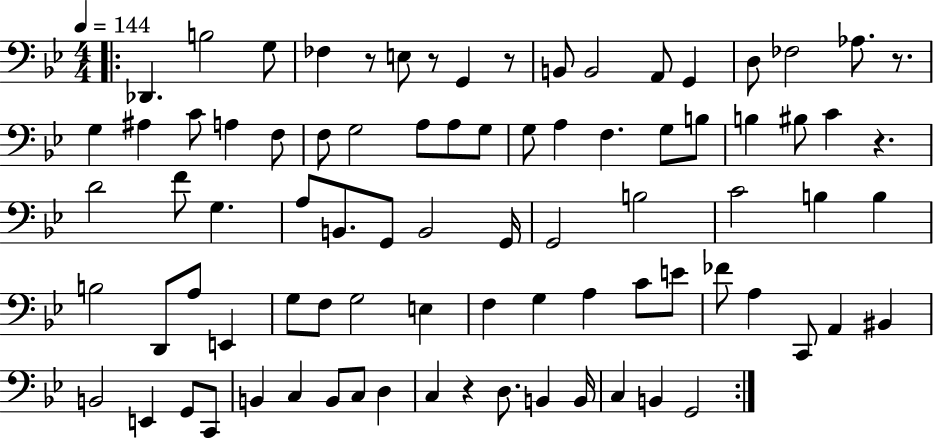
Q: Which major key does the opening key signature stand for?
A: Bb major